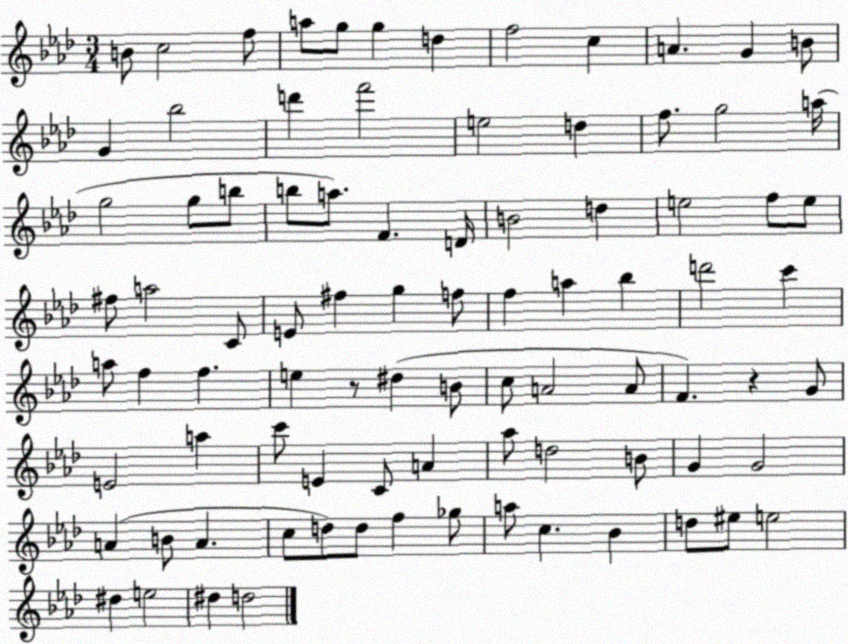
X:1
T:
M:3/4
L:1/8
K:Ab
=B c4 f | =a g g2 =d2 | f4 c2 | =A3 G2 =B |
G2 b4 | =d'2 f'4 | =e4 =d2 | f3/2 g4 (=a/2 |
g4 g =b | =b =a3/2) F3 =D/2 | =B4 =d2 | =e4 f =e |
^f =a4 C | =E ^f2 g2 =f | f2 =a2 b2 | =d'4 c'2 |
=a f2 f3 | =e2 z (^d2 =B | c =A4 =A | F3) z2 G |
=E4 =a2 | c' =E2 C =A2 | a =d4 =B | G2 G4 |
(=A2 =B =A3 | c =d) =d f2 _g | =a c3 B2 | =d ^e =e4 |
^d2 =e4 | ^d2 =d4 |]